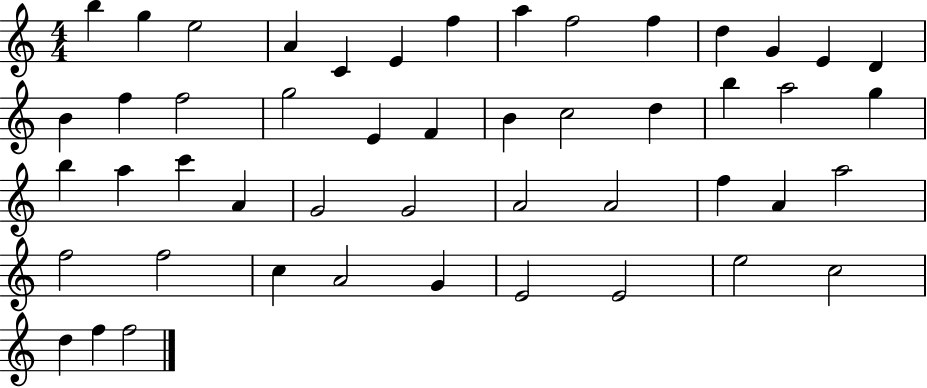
B5/q G5/q E5/h A4/q C4/q E4/q F5/q A5/q F5/h F5/q D5/q G4/q E4/q D4/q B4/q F5/q F5/h G5/h E4/q F4/q B4/q C5/h D5/q B5/q A5/h G5/q B5/q A5/q C6/q A4/q G4/h G4/h A4/h A4/h F5/q A4/q A5/h F5/h F5/h C5/q A4/h G4/q E4/h E4/h E5/h C5/h D5/q F5/q F5/h